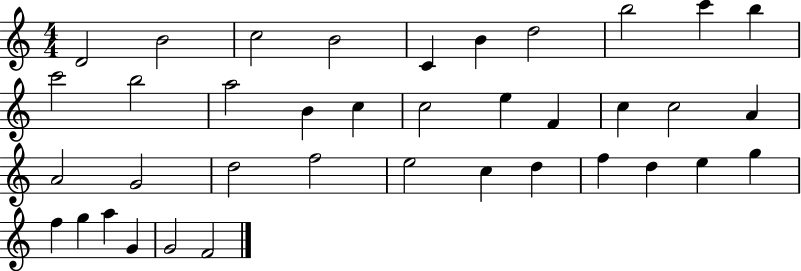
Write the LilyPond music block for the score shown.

{
  \clef treble
  \numericTimeSignature
  \time 4/4
  \key c \major
  d'2 b'2 | c''2 b'2 | c'4 b'4 d''2 | b''2 c'''4 b''4 | \break c'''2 b''2 | a''2 b'4 c''4 | c''2 e''4 f'4 | c''4 c''2 a'4 | \break a'2 g'2 | d''2 f''2 | e''2 c''4 d''4 | f''4 d''4 e''4 g''4 | \break f''4 g''4 a''4 g'4 | g'2 f'2 | \bar "|."
}